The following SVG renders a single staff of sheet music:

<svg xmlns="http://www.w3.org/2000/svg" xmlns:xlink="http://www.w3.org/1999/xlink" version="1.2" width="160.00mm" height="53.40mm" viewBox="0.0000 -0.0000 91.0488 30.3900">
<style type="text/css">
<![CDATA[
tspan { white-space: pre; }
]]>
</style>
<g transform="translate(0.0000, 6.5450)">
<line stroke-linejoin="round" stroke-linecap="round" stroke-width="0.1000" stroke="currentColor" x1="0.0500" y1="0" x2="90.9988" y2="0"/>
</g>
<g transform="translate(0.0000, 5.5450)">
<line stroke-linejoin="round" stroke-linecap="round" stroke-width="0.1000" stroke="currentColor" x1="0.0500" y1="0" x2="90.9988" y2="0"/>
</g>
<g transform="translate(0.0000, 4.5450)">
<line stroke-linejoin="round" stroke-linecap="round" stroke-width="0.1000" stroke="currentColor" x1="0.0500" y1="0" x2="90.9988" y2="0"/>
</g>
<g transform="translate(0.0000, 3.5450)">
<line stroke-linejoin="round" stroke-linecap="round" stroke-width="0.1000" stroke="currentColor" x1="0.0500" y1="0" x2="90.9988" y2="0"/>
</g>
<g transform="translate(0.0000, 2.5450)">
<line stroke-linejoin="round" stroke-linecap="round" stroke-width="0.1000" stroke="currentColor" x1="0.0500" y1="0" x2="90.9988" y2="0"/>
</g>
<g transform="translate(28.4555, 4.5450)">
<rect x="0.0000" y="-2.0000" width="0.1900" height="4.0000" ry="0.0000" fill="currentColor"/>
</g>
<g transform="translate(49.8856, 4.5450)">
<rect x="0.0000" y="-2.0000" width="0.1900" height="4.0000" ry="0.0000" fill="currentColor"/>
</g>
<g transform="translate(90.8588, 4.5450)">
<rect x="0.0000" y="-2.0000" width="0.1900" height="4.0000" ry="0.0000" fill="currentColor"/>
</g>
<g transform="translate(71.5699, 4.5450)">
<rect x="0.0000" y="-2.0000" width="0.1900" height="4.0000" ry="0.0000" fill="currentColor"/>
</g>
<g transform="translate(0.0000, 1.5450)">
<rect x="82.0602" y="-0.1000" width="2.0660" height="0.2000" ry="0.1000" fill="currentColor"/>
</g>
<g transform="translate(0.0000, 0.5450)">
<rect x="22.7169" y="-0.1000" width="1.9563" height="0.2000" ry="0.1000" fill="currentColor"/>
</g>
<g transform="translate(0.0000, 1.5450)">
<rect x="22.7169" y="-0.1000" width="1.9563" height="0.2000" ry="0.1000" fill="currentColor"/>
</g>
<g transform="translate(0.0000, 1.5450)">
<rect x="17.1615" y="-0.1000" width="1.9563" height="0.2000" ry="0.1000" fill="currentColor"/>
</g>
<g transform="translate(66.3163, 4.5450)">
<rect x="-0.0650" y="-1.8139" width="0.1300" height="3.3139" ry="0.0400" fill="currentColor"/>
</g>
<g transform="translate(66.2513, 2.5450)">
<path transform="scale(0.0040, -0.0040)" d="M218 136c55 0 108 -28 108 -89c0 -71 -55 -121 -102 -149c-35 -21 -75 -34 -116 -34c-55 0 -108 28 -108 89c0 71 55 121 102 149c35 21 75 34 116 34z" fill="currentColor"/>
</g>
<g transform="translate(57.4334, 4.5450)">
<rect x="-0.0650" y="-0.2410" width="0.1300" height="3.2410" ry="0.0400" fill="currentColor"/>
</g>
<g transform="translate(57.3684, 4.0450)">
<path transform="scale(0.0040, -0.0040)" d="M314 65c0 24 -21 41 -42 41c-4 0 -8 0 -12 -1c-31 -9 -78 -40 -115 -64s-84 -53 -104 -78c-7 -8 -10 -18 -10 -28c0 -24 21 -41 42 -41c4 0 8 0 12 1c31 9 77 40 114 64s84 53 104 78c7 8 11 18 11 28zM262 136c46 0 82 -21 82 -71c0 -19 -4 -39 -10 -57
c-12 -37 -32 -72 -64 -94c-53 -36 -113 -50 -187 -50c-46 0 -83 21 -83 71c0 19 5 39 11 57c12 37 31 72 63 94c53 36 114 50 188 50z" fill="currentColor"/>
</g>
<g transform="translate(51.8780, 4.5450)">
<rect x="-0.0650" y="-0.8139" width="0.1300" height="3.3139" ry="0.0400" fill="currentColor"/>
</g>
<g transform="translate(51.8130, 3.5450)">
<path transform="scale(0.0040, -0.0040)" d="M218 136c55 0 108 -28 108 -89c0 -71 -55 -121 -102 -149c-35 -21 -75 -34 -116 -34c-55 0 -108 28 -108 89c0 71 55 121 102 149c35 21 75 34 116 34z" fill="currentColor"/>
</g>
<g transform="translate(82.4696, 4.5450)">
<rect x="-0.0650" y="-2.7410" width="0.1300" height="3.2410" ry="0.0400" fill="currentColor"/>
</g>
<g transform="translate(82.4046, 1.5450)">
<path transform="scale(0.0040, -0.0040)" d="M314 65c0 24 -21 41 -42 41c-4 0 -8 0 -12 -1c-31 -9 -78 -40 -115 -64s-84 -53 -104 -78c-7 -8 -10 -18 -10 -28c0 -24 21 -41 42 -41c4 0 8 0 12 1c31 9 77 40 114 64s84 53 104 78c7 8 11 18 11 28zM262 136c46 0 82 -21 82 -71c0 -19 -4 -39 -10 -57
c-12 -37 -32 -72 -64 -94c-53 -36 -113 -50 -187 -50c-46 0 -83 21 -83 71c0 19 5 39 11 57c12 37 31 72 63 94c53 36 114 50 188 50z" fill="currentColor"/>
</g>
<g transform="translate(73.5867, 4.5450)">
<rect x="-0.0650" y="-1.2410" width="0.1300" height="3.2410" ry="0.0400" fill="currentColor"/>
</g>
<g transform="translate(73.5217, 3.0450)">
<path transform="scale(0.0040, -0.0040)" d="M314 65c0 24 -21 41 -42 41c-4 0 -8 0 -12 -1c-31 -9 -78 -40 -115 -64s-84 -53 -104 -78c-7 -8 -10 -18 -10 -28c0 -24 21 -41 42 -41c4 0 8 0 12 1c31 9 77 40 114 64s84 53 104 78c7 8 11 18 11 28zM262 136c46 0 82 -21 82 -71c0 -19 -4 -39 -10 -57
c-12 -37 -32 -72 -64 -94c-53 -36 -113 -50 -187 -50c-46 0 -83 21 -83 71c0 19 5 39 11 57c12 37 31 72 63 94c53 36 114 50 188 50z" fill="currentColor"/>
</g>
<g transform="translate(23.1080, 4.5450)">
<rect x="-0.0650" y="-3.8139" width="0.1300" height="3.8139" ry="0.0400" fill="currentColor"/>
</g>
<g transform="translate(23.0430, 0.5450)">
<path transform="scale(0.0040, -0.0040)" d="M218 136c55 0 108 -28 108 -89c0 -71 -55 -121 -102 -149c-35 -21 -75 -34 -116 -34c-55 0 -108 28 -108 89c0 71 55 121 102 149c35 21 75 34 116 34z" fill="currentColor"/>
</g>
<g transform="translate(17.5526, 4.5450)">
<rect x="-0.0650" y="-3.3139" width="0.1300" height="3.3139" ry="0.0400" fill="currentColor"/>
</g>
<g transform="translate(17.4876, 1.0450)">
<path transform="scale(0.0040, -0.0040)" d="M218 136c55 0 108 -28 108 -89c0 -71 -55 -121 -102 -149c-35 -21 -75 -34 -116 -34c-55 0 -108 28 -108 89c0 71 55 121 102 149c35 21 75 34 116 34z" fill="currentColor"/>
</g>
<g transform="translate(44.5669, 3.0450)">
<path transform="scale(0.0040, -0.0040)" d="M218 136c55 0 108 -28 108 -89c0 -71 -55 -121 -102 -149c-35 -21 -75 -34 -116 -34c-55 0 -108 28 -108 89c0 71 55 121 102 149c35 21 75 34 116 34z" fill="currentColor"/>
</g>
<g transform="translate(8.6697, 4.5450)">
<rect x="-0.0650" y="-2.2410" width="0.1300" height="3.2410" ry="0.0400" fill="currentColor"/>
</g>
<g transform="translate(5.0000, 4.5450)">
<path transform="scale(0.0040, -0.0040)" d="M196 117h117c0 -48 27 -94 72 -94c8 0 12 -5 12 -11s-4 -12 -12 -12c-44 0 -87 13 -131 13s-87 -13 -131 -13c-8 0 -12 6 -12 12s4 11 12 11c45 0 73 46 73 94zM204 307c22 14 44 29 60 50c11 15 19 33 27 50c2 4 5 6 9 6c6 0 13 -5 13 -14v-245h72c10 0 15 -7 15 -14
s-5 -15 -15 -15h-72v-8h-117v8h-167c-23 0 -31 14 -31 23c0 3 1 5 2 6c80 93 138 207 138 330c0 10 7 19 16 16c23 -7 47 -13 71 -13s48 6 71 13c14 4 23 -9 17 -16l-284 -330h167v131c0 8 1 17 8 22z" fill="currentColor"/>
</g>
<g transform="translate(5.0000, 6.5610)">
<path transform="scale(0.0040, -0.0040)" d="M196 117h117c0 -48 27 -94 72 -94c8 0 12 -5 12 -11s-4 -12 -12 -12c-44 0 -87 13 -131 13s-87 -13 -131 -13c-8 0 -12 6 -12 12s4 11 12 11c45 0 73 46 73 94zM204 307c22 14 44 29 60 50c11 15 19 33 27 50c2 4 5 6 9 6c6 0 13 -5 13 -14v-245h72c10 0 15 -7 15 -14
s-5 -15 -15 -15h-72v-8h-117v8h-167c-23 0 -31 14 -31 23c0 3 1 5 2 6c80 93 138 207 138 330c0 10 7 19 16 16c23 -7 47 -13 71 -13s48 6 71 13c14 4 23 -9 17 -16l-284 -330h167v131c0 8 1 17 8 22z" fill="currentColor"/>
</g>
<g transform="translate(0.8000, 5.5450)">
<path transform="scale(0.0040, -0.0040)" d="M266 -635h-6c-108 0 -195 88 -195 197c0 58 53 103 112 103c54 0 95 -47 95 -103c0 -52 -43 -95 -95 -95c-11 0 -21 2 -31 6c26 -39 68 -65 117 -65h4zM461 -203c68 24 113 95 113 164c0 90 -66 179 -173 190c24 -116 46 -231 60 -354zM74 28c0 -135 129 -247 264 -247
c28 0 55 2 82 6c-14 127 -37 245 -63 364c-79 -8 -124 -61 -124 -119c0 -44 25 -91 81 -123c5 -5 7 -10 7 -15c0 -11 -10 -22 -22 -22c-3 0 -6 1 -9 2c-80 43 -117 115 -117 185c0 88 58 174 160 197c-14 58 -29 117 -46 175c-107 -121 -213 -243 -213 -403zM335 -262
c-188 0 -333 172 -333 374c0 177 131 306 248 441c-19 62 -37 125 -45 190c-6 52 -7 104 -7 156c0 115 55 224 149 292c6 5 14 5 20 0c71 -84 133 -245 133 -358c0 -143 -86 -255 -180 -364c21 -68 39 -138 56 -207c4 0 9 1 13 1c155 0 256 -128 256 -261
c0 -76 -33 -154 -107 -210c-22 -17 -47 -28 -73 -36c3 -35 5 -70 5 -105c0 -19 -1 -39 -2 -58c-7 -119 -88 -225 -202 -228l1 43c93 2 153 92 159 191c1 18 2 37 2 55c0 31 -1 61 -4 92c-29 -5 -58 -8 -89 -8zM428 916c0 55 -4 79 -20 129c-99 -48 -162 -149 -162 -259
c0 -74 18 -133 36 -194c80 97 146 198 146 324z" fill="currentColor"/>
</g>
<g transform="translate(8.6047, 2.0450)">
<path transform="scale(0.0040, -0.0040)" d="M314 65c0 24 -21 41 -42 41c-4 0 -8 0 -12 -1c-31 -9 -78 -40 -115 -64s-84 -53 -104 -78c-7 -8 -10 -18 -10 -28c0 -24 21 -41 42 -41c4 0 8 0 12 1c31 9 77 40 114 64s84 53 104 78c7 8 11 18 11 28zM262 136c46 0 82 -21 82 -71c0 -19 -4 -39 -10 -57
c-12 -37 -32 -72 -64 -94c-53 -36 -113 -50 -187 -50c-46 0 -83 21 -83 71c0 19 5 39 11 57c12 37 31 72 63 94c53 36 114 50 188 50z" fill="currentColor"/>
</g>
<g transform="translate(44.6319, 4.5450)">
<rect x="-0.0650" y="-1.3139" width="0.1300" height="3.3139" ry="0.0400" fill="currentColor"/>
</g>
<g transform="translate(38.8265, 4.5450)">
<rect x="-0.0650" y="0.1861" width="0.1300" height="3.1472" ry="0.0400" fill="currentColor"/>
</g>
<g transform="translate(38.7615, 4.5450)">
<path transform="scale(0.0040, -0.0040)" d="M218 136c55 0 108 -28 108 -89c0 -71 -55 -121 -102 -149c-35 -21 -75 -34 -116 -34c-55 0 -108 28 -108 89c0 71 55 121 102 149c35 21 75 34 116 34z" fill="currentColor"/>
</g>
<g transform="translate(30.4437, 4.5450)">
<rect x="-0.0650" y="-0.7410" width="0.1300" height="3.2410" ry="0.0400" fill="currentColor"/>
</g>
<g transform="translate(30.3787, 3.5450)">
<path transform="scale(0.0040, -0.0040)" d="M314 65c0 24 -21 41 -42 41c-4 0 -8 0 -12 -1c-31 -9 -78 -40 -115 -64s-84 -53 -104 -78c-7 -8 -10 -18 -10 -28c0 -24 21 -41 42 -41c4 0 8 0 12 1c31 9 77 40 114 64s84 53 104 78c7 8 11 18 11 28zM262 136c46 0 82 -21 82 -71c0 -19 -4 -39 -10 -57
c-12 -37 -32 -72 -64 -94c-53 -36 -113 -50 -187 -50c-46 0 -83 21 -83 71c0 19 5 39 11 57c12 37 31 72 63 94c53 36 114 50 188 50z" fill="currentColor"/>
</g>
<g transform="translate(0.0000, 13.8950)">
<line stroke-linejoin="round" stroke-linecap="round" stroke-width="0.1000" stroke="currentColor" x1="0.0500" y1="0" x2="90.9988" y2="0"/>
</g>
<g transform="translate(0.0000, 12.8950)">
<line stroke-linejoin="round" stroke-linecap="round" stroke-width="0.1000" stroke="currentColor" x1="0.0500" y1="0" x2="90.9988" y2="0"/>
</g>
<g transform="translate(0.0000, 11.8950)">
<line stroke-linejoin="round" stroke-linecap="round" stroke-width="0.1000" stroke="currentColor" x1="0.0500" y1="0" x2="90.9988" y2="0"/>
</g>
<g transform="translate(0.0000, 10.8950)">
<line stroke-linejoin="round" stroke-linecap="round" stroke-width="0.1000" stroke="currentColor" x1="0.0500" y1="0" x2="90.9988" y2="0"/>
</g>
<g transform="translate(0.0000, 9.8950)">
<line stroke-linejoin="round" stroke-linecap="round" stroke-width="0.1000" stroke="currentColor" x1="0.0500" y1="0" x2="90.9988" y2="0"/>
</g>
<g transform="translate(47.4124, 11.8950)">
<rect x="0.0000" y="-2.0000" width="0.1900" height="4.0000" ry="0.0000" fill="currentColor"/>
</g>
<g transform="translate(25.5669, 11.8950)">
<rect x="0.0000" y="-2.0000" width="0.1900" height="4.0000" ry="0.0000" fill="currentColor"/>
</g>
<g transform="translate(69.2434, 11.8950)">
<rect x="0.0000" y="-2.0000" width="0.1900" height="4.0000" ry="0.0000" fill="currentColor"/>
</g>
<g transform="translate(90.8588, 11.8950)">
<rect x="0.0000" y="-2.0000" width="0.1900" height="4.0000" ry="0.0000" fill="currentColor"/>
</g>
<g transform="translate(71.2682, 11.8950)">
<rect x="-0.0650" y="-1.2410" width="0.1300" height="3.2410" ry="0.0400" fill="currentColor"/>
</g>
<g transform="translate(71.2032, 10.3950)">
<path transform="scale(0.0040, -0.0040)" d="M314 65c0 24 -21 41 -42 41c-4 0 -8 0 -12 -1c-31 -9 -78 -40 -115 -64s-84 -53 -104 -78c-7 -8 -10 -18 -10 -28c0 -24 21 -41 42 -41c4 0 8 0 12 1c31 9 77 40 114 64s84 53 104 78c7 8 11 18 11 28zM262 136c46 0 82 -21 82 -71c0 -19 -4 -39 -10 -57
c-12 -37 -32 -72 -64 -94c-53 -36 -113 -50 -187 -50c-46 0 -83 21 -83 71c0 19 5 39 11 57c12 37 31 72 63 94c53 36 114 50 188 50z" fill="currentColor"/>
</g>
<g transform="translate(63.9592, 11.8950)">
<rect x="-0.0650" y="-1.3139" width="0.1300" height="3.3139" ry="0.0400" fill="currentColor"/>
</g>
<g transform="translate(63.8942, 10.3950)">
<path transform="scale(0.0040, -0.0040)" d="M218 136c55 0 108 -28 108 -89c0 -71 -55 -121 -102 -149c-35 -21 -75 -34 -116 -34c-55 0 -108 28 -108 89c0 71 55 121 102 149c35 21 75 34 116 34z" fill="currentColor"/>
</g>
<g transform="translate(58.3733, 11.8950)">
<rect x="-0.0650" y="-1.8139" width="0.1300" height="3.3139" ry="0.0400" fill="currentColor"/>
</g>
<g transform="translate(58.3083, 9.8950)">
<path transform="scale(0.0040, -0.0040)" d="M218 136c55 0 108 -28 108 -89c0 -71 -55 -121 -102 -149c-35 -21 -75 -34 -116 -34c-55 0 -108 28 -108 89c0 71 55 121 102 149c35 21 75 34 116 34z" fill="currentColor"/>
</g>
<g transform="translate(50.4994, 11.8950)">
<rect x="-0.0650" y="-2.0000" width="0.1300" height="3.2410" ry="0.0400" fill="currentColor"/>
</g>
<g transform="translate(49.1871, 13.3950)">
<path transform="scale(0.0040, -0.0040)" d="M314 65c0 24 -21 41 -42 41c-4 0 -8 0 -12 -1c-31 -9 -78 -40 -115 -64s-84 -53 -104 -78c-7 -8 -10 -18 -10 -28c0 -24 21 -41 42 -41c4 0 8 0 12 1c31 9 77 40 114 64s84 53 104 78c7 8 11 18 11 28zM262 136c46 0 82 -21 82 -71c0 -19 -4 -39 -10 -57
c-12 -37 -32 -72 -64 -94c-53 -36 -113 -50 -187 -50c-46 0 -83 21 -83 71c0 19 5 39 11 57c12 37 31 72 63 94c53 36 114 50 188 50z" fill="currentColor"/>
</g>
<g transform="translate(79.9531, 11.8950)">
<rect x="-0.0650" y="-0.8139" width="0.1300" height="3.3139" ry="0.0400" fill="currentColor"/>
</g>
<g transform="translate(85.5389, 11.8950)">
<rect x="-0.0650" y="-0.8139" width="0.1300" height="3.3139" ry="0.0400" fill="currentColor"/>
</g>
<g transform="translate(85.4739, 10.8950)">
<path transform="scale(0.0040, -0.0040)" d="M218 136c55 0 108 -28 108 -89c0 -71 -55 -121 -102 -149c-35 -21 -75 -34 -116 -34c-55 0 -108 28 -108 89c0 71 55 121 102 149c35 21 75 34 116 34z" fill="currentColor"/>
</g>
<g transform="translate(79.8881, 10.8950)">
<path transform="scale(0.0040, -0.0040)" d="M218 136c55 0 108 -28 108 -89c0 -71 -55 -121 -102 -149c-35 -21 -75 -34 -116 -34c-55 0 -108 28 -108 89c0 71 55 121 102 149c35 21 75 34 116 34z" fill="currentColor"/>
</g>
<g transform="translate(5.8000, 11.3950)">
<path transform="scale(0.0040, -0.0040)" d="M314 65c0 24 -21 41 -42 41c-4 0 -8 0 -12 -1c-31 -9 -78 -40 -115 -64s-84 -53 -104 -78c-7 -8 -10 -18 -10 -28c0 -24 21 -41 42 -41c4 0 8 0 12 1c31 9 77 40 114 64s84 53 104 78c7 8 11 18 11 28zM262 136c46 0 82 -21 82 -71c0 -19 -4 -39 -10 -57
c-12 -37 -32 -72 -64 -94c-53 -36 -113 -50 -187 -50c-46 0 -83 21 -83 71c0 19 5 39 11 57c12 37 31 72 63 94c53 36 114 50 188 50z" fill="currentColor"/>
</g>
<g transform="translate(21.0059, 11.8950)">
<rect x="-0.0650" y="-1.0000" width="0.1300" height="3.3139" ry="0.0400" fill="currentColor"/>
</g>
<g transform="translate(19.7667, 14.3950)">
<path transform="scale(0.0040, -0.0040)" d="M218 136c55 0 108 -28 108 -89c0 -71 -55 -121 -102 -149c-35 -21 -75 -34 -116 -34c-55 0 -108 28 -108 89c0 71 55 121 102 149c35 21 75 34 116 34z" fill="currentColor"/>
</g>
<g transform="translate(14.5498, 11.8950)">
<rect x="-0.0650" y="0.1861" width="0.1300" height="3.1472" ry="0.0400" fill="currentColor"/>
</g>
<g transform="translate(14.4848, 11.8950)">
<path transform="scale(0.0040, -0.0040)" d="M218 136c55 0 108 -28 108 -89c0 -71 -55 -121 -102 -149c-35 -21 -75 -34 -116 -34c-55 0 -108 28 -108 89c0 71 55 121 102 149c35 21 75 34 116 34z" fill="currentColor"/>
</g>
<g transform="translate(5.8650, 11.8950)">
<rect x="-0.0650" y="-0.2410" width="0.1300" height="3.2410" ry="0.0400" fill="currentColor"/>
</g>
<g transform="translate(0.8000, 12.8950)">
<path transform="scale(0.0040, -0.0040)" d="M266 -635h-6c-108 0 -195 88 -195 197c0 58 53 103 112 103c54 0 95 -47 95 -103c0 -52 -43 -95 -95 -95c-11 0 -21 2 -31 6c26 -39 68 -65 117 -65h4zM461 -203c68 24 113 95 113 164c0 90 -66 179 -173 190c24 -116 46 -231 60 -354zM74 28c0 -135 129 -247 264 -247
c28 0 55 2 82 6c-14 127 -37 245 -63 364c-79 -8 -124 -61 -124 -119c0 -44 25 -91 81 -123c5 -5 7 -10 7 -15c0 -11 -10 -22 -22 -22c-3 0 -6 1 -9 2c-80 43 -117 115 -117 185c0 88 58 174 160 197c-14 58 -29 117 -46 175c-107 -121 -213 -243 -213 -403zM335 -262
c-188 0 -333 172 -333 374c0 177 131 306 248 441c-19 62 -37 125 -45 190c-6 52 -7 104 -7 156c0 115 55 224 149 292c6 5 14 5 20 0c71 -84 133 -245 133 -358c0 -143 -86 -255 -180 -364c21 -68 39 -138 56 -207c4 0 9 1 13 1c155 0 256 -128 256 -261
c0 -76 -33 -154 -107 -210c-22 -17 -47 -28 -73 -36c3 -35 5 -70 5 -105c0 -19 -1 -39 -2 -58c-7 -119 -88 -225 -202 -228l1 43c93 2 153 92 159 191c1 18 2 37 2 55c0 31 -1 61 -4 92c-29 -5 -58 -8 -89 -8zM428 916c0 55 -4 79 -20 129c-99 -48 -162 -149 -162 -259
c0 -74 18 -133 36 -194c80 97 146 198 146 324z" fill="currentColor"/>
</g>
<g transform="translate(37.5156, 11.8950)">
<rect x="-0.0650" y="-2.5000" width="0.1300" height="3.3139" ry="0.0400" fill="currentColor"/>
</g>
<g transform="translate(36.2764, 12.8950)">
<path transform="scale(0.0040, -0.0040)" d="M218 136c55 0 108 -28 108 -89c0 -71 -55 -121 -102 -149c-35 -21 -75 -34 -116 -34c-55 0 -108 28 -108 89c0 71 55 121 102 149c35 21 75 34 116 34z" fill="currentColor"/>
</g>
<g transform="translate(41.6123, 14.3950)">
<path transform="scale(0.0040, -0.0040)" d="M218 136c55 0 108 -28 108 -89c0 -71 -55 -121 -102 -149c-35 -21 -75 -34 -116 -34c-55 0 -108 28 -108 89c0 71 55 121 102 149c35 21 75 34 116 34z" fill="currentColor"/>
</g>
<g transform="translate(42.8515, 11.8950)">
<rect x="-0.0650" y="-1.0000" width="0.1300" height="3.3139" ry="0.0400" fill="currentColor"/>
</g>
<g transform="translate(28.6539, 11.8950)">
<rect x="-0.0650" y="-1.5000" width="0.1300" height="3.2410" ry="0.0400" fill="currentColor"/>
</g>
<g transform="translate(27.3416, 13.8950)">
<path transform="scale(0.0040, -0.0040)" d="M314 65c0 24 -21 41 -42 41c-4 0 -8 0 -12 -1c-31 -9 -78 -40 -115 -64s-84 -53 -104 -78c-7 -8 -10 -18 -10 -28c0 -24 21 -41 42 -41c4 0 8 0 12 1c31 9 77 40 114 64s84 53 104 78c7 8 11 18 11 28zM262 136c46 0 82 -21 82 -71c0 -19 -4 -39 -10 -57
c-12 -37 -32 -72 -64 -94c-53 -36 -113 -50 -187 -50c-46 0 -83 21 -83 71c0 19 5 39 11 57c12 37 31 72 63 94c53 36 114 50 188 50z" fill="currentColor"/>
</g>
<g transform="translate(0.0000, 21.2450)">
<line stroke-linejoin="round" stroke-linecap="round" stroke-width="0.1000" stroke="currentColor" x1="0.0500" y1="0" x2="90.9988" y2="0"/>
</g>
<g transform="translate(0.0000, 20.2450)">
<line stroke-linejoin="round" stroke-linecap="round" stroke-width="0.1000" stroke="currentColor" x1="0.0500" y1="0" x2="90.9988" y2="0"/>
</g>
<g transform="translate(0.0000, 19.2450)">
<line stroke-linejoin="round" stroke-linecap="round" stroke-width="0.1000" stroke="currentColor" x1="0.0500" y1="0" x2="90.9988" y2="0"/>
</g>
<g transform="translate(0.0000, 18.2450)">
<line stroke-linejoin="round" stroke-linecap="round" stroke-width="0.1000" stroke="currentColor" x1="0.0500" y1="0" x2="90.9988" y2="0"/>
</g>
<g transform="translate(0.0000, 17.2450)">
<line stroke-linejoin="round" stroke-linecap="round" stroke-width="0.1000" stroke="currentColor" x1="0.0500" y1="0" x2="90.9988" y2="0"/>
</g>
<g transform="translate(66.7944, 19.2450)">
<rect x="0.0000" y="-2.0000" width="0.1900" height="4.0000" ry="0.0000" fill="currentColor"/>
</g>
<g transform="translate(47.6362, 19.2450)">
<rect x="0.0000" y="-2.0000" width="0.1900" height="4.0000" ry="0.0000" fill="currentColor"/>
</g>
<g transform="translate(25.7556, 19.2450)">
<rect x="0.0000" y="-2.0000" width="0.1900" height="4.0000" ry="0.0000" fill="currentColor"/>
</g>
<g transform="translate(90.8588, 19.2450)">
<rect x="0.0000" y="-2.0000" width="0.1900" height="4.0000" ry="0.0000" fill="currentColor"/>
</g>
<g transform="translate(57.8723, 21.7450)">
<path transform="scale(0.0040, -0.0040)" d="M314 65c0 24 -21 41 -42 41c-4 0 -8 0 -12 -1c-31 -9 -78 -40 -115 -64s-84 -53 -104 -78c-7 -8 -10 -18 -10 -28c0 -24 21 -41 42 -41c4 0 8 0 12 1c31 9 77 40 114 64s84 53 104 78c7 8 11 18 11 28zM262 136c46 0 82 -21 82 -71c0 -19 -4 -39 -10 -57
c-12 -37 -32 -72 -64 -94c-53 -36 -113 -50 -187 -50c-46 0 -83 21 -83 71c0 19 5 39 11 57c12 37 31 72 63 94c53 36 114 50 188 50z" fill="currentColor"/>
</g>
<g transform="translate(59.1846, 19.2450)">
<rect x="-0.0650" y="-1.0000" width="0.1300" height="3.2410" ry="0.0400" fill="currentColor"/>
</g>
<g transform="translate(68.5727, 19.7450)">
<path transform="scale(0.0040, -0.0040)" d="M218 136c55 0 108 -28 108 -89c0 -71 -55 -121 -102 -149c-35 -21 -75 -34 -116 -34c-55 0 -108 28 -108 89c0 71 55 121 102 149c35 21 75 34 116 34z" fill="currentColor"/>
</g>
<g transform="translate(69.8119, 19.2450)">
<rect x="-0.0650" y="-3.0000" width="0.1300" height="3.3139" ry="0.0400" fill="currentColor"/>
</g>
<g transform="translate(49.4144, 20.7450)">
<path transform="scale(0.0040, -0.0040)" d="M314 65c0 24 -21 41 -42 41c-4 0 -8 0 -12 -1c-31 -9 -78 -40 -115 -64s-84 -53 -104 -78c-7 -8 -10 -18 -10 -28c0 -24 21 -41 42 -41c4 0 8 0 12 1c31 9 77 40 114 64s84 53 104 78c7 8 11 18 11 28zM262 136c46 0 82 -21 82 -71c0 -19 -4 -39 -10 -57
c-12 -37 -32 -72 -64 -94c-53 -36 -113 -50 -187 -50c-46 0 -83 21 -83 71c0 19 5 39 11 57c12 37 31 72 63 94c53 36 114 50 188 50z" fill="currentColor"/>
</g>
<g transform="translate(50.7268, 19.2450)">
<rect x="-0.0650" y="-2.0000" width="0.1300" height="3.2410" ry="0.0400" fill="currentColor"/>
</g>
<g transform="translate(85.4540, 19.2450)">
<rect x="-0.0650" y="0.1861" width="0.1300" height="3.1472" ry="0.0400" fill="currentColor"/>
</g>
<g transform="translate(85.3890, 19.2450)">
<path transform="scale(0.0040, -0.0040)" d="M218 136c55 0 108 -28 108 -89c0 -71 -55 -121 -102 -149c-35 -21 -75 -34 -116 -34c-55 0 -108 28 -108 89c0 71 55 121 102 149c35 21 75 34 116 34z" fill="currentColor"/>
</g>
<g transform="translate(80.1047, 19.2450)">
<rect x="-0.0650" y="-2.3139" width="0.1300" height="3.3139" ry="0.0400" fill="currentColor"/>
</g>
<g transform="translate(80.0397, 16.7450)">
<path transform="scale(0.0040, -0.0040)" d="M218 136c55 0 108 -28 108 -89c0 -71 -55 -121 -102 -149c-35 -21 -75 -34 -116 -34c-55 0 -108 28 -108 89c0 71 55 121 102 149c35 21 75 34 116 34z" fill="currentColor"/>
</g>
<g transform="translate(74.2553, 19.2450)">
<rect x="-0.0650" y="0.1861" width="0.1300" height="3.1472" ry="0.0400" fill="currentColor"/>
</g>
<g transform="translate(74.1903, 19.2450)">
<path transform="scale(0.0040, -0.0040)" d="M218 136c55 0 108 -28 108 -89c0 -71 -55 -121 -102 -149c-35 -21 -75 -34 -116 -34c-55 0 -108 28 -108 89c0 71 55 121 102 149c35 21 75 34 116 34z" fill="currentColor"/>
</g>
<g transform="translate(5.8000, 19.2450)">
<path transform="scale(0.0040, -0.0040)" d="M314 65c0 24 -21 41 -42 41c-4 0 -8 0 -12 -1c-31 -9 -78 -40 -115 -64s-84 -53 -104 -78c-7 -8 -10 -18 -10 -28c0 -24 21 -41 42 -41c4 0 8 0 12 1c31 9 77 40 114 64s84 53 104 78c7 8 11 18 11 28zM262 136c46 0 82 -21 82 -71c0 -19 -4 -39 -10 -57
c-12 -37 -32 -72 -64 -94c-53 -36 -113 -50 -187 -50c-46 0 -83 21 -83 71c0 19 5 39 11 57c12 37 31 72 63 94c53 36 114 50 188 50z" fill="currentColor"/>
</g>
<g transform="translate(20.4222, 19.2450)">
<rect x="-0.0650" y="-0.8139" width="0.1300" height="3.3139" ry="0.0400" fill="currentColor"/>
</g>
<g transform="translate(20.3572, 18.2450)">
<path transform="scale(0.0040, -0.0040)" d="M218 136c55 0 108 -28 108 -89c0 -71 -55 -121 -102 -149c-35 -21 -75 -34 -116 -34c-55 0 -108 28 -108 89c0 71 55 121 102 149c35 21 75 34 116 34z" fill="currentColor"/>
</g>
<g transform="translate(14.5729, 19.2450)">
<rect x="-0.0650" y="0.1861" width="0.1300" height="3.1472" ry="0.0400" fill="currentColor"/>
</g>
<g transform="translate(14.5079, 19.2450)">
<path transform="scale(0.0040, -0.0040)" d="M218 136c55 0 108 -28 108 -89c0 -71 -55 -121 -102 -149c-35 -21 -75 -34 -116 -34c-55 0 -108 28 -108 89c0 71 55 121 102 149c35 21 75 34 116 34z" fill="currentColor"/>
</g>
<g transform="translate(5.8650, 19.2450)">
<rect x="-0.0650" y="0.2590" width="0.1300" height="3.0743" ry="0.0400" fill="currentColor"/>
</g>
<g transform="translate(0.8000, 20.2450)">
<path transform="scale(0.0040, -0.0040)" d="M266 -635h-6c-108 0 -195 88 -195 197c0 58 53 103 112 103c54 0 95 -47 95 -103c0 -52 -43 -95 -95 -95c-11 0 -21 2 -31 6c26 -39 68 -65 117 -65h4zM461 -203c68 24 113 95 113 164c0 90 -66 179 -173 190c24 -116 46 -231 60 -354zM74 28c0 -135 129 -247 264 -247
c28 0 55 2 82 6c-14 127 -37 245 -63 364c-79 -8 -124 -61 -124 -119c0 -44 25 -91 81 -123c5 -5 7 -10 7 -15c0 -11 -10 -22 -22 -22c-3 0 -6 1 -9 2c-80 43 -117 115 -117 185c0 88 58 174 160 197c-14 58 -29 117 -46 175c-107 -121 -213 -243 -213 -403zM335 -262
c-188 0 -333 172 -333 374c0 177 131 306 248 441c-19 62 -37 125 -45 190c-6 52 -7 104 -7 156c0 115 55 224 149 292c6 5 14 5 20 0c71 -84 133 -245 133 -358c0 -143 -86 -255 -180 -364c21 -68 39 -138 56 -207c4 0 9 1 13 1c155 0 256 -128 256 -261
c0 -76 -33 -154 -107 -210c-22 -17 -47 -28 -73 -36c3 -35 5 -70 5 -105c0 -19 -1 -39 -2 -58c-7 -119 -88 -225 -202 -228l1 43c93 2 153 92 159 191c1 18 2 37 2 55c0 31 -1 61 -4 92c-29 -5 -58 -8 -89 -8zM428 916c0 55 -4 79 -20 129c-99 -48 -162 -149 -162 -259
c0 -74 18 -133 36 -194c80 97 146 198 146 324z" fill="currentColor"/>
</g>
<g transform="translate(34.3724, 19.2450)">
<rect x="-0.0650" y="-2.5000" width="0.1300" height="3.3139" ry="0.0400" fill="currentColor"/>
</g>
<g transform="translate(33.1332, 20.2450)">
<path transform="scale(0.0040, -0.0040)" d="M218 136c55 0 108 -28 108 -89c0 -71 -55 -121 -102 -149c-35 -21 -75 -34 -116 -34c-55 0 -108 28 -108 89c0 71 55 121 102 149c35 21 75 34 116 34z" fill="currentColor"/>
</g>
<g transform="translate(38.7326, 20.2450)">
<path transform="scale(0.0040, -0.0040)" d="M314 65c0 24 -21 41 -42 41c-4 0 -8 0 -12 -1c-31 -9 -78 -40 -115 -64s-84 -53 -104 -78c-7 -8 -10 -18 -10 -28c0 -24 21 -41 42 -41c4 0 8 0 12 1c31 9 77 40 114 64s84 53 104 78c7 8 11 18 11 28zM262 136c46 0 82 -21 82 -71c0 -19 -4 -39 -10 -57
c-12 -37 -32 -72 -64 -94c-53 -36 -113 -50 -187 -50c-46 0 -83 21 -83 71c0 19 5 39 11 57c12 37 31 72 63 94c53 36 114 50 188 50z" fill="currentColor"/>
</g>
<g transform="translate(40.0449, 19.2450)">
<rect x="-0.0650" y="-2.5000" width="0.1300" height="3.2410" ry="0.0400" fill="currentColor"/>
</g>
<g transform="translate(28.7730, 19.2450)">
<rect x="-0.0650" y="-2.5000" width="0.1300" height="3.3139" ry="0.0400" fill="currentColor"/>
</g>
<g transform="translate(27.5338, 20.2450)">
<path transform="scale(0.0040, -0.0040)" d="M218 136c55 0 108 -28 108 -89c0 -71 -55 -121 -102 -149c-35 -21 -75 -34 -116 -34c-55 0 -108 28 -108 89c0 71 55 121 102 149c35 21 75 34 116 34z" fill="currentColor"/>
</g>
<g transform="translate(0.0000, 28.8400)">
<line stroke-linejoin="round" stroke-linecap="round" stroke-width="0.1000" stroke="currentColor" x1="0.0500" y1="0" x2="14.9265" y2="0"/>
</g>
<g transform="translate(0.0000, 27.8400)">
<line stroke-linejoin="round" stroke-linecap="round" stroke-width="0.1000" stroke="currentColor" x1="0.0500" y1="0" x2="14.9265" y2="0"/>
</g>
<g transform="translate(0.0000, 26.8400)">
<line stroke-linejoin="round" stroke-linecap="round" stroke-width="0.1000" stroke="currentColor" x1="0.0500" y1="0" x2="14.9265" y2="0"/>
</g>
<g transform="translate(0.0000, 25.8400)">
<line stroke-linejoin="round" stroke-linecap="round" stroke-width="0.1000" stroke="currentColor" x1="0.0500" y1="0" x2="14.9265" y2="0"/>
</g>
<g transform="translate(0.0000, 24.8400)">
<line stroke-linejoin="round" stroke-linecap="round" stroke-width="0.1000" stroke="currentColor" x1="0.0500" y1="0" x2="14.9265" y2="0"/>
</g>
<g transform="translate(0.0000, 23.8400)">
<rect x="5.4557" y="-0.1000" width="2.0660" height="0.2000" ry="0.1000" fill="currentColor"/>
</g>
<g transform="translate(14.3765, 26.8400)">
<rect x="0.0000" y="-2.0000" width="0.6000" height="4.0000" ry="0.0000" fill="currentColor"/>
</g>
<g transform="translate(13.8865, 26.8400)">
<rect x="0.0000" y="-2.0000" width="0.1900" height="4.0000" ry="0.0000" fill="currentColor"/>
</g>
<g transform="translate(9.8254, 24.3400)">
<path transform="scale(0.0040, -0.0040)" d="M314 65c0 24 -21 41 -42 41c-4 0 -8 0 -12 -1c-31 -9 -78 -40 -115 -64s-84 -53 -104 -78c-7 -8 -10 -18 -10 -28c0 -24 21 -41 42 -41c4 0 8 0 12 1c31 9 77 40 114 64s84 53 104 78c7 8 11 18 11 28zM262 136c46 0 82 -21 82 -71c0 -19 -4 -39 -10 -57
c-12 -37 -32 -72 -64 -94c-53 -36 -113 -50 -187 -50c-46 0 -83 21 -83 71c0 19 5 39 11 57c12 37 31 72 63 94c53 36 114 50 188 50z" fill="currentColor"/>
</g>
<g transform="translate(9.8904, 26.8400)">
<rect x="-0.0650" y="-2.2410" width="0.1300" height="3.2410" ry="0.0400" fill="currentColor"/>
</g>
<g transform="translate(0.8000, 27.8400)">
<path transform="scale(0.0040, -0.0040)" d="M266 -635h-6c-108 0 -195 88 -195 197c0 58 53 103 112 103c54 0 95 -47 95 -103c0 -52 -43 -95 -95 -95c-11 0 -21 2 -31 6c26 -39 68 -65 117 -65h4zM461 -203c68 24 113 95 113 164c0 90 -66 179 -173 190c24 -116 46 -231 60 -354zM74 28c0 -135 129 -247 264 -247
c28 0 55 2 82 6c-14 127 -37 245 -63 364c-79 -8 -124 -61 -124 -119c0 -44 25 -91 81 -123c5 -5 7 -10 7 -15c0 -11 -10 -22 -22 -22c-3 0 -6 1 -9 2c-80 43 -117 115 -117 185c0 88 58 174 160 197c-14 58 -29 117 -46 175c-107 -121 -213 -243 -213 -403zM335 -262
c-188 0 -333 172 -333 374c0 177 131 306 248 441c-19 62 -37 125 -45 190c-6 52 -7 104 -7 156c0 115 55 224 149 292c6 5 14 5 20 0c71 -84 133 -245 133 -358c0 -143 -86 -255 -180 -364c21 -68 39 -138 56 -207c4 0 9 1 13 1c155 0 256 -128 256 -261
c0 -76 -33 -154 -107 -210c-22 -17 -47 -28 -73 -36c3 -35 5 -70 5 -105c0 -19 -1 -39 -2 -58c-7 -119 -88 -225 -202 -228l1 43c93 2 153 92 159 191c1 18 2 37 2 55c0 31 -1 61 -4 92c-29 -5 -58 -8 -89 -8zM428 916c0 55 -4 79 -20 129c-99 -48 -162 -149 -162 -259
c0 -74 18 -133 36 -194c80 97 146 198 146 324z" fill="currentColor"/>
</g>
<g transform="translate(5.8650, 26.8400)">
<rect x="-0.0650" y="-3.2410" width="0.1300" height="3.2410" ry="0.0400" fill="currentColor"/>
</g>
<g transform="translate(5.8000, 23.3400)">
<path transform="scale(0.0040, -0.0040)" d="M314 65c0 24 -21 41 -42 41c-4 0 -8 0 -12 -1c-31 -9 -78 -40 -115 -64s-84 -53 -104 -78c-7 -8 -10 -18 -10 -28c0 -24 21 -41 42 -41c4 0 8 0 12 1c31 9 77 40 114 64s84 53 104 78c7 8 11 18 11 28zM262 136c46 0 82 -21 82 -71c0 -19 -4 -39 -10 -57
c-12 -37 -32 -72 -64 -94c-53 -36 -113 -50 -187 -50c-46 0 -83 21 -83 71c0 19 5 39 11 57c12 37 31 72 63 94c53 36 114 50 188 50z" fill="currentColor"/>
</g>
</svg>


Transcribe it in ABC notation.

X:1
T:
M:4/4
L:1/8
K:C
g4 b2 c'2 | d4 B2 e2 | d2 c4 f2 | e4 a4 |
c4 B2 D2 | E4 G2 D2 | F4 f2 e2 | e4 d2 d2 |
B4 B2 d2 | G2 G2 G4 | F4 D4 | A2 B2 g2 B2 |
b4 g4 |]